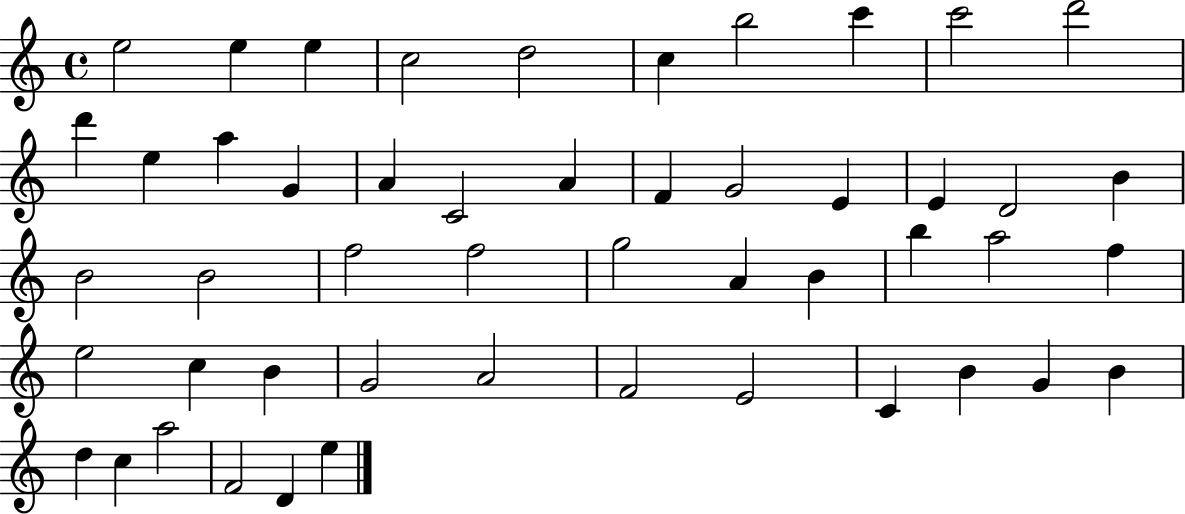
E5/h E5/q E5/q C5/h D5/h C5/q B5/h C6/q C6/h D6/h D6/q E5/q A5/q G4/q A4/q C4/h A4/q F4/q G4/h E4/q E4/q D4/h B4/q B4/h B4/h F5/h F5/h G5/h A4/q B4/q B5/q A5/h F5/q E5/h C5/q B4/q G4/h A4/h F4/h E4/h C4/q B4/q G4/q B4/q D5/q C5/q A5/h F4/h D4/q E5/q